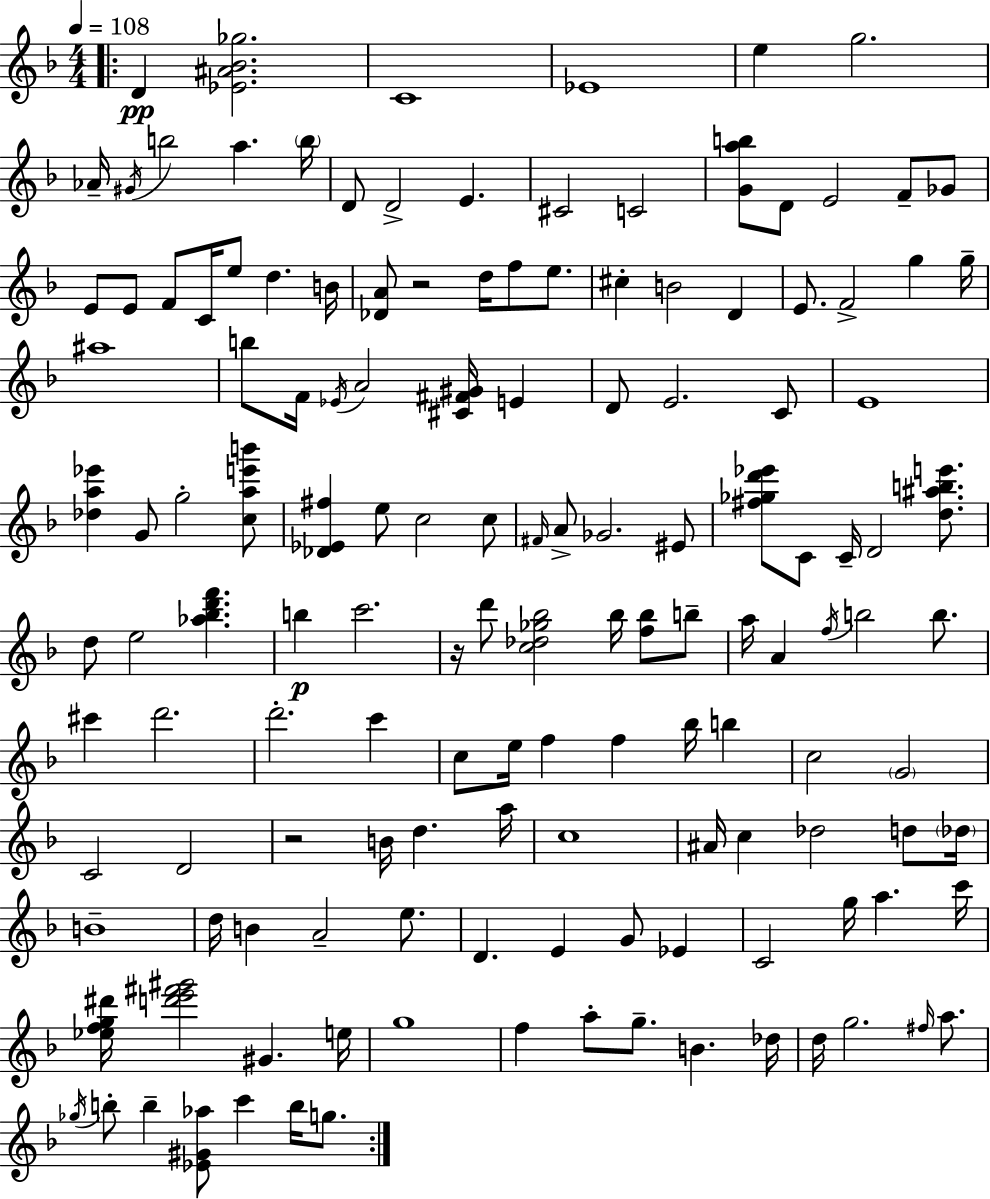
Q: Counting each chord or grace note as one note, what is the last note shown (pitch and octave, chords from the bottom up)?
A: G5